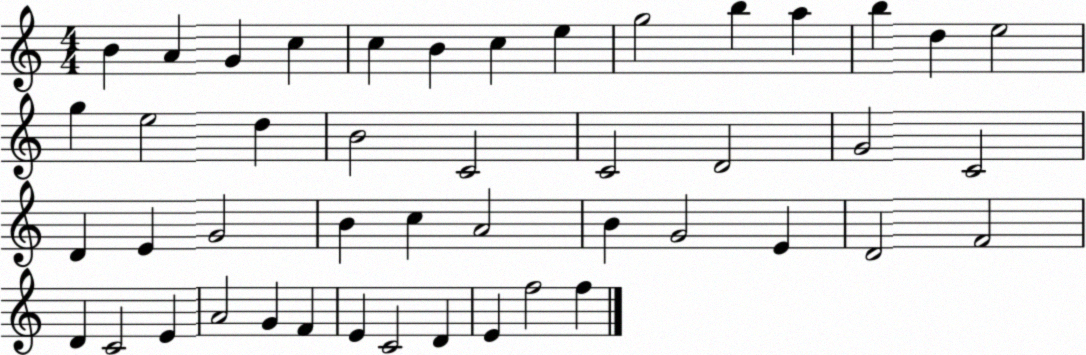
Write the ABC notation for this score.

X:1
T:
M:4/4
L:1/8
K:C
B2 A2 G2 c2 | c2 B2 c2 e2 | g4 b2 a2 | b2 d2 e4 |
g2 e4 d2 | B4 C4 | C4 D4 | G4 C4 |
D2 E2 G4 | B2 c2 A4 | B2 G4 E2 | D4 F4 |
D2 C4 E2 | A4 G2 F2 | E2 C4 D2 | E2 f4 f2 |]